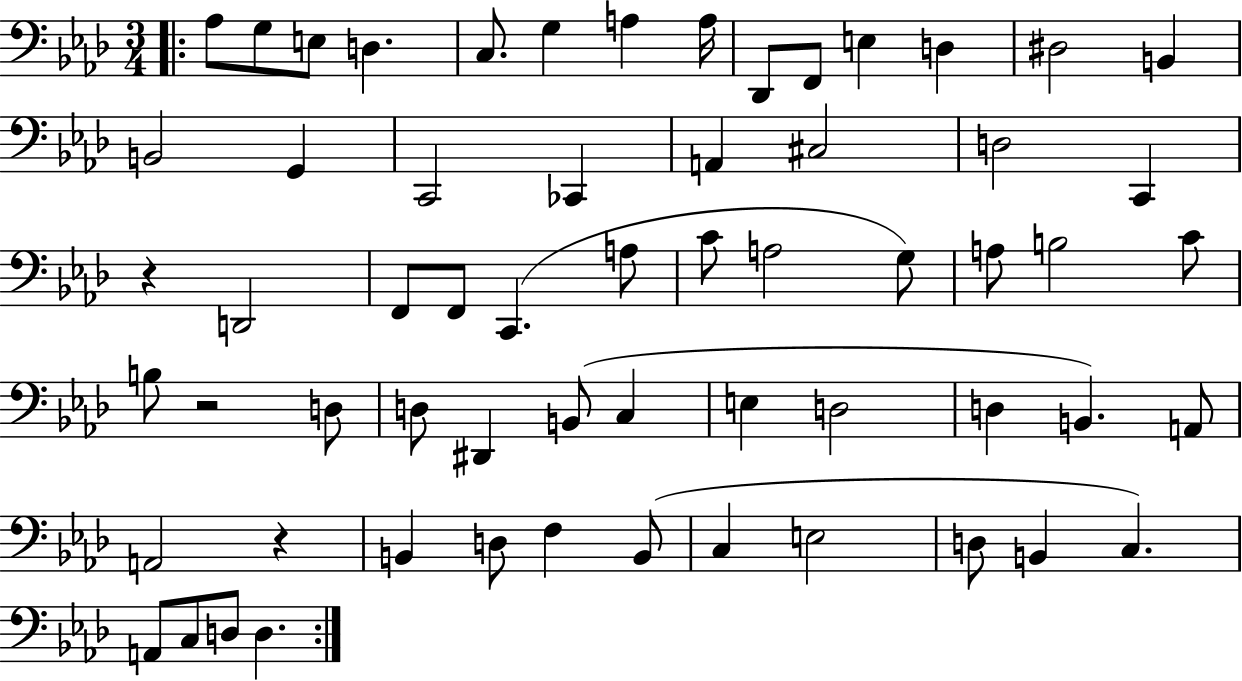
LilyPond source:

{
  \clef bass
  \numericTimeSignature
  \time 3/4
  \key aes \major
  \repeat volta 2 { \bar ".|:" aes8 g8 e8 d4. | c8. g4 a4 a16 | des,8 f,8 e4 d4 | dis2 b,4 | \break b,2 g,4 | c,2 ces,4 | a,4 cis2 | d2 c,4 | \break r4 d,2 | f,8 f,8 c,4.( a8 | c'8 a2 g8) | a8 b2 c'8 | \break b8 r2 d8 | d8 dis,4 b,8( c4 | e4 d2 | d4 b,4.) a,8 | \break a,2 r4 | b,4 d8 f4 b,8( | c4 e2 | d8 b,4 c4.) | \break a,8 c8 d8 d4. | }
}